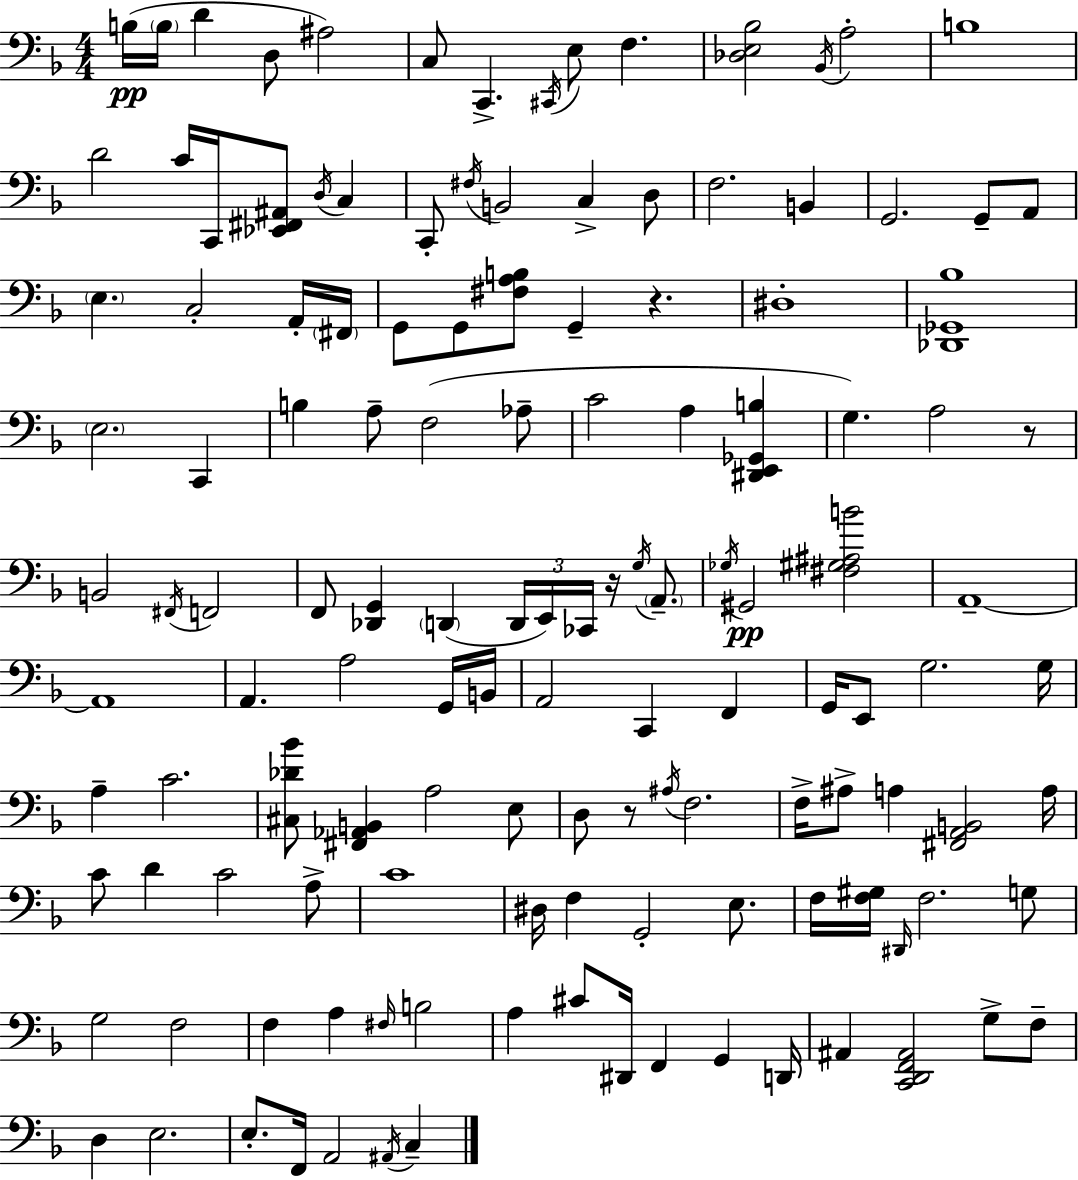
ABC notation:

X:1
T:
M:4/4
L:1/8
K:Dm clef=bass
(!pp!=B,/2 =B,/2 D2 D, ^A,4) | C, !accent!C,,3 {/^C,,/2} E, F,3 | [_D,E,B,]4 {/B,,/2} .A,4 | =B,8 |
D4 C/2 C,,/2 [_E,,^F,,^A,,] {/D,/2} C,2 | .C,, {/^F,/2} =B,,4 !accent!C,2 D, | F,6 =B,,2 | G,,6 !tenuto!G,, A,, |
E,3 .C,4 .A,,/2 ^F,,/2 | G,, G,, [^F,A,=B,] !tenuto!G,,2 z3 | .^D,8 | [_D,,_G,,B,]8 |
E,6 C,,2 | =B,2 !tenuto!A, (F,4 !tenuto!_A, | C4 A,2 [^D,,E,,_G,,=B,]2 | G,3) A,4 z |
=B,,4 {/^F,,/2} =F,,4 | F,, [_D,,G,,]2 (=D,,2 (3=D,,/2 E,,/2) _C,,/2 z/2 {/G,/2} !tenuto!A,,3/2 | {/_G,/2} !pp!^G,,4 [^F,^G,^A,=B]4 | !tenuto!A,,8- |
A,,8 | A,,3 A,4 G,,/2 =B,,/2 | A,,4 C,,2 F,,2 | G,,/2 E,, G,6 G,/2 |
!tenuto!A,2 C6 | [^C,_DB] [^F,,_A,,=B,,]2 =A,4 E, | D, z {/^A,/2} F,6 | !accent!F,/2 !accent!^A, =A,2 [^F,,=A,,=B,,]4 =A,/2 |
C D2 C4 !accent!A, | C8 | ^D,/2 F,2 .G,,4 E,3/2 | F,/2 [F,^G,]/2 {^D,,/2} F,6 =G, |
G,4 F,4 | F,2 A,2 {^F,/2} =B,4 | A,2 ^C ^D,,/2 F,,2 G,,2 =D,,/2 | ^A,,2 [C,,D,,F,,^A,,]4 !accent!G, !tenuto!F, |
D,2 E,6 | .E,3/2 F,,/2 A,,4 {/^A,,/2} !tenuto!C,2 |]